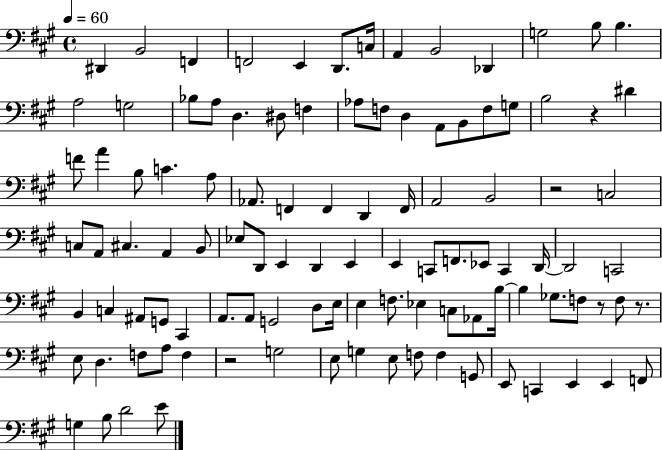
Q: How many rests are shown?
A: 5